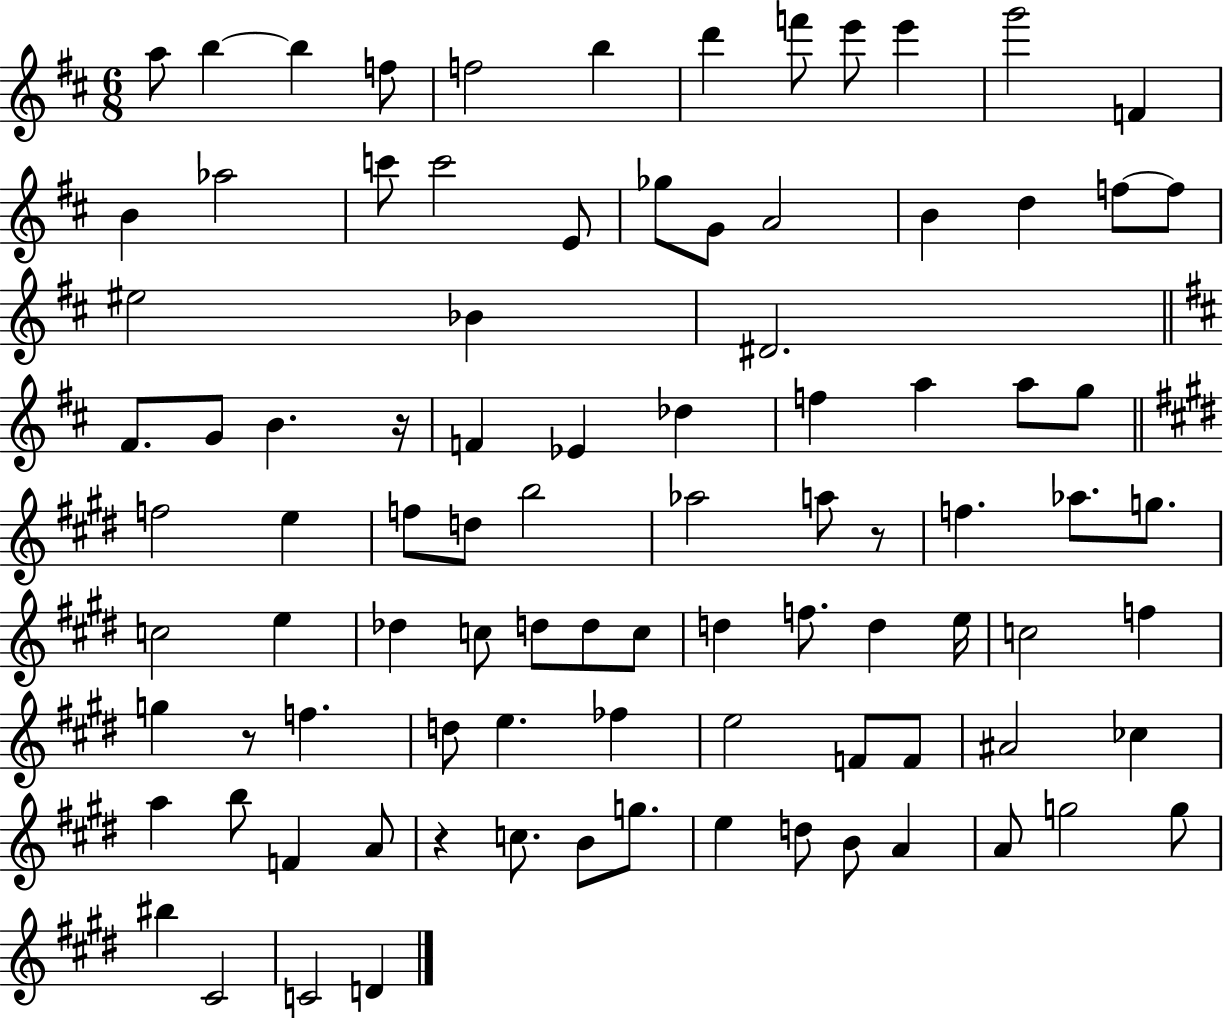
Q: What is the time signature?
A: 6/8